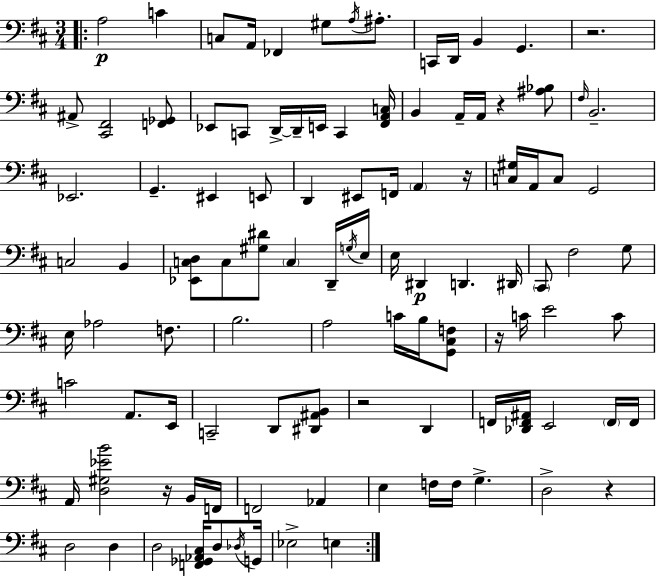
{
  \clef bass
  \numericTimeSignature
  \time 3/4
  \key d \major
  \repeat volta 2 { \bar ".|:" a2\p c'4 | c8 a,16 fes,4 gis8 \acciaccatura { a16 } ais8.-. | c,16 d,16 b,4 g,4. | r2. | \break ais,8-> <cis, fis,>2 <f, ges,>8 | ees,8 c,8 d,16->~ d,16-- e,16 c,4 <fis, a, c>16 | b,4 a,16-- a,16 r4 <ais bes>8 | \grace { fis16 } b,2.-- | \break ees,2. | g,4.-- eis,4 e,8 | d,4 eis,8 f,16 \parenthesize a,4 r16 | <c gis>16 a,16 c8 g,2 | \break c2 b,4 | <ees, c d>8 c8 <gis dis'>8 \parenthesize c4 d,16-- \acciaccatura { g16 } e16 | e16 dis,4\p d,4. dis,16 | \parenthesize cis,8 fis2 g8 | \break e16 aes2 f8. | b2. | a2 c'16 b16 <g, cis f>8 | r16 c'16 e'2 c'8 | \break c'2 a,8. e,16 | c,2-- d,8 <dis, ais, b,>8 | r2 d,4 | f,16 <des, f, ais,>16 e,2 \parenthesize f,16 f,16 | \break a,16 <d gis ees' b'>2 r16 b,16 f,16 | f,2 aes,4 | e4 f16 f16 g4.-> | d2-> r4 | \break d2 d4 | d2 <f, ges, aes, cis>16 d8 \acciaccatura { des16 } g,16 | ees2-> e4 | }
}